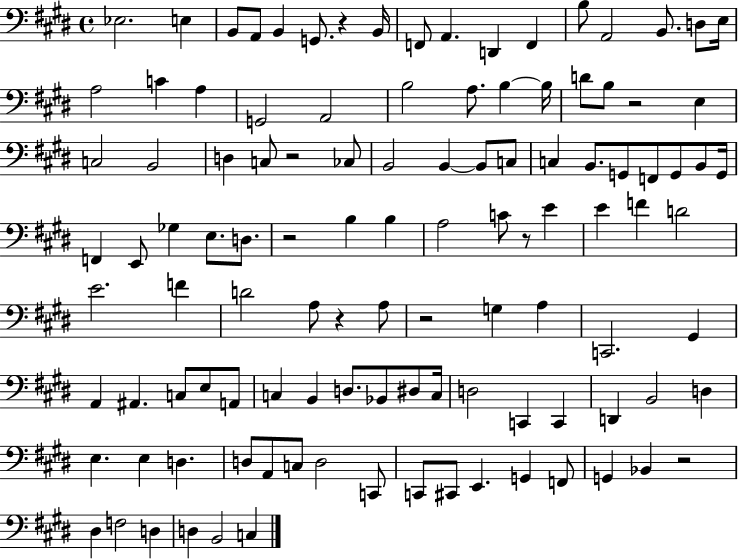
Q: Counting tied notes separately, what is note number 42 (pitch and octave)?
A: G2